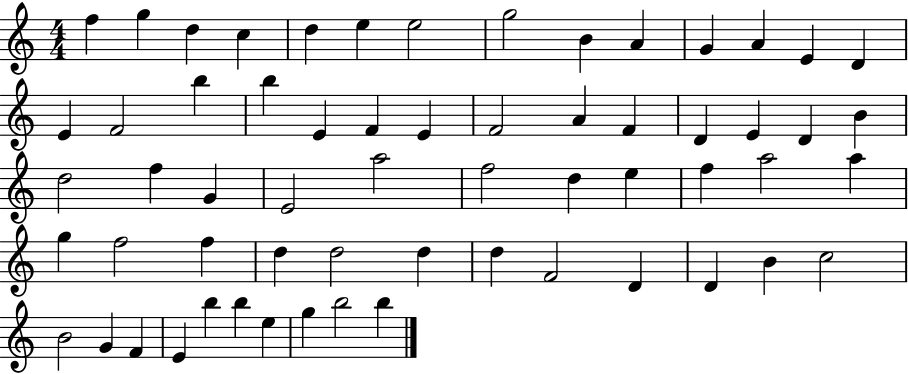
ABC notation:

X:1
T:
M:4/4
L:1/8
K:C
f2 g2 d2 c2 | d2 e2 e4 | g4 B2 A2 | G2 A2 E2 D2 |
E2 F4 b2 | b2 E2 F2 E2 | F4 A2 F2 | D2 E2 D2 B2 |
d4 f2 G2 | E4 a4 | f4 d2 e2 | f2 a4 a2 |
g2 f4 f2 | d2 d4 d2 | d2 F4 D2 | D2 B2 c4 |
B4 G2 F2 | E2 b2 b2 e2 | g2 b4 b2 |]